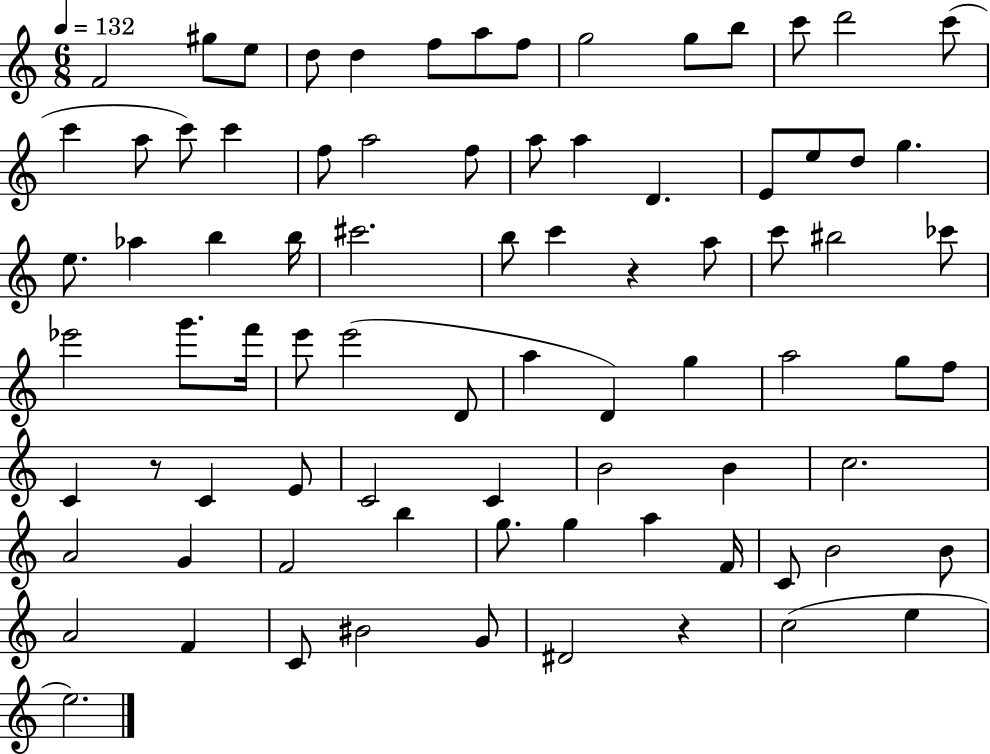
X:1
T:
M:6/8
L:1/8
Q:1/4=132
K:C
F4 ^g e | d d2 f a f | g4 g b | c' d'4 (c' |
c'2 a c') c'2 | f a4 f | a a2 D3 | E e d g3 |
e3/2 _a2 b2 b/2 | ^c'6 | b c'2 z2 a | c' ^b4 _c' |
_e'4 g'3/2 f'/2 | e' (e'4 D | a2 D2) g2 | a4 g f |
C2 z C2 E | C4 C2 | B4 B2 | c6 |
A4 G2 | F4 b2 | g3/2 g2 a2 F/2 | C B4 B |
A4 F2 | C ^B4 G | ^D4 z2 | (c4 e2 |
e6) |]